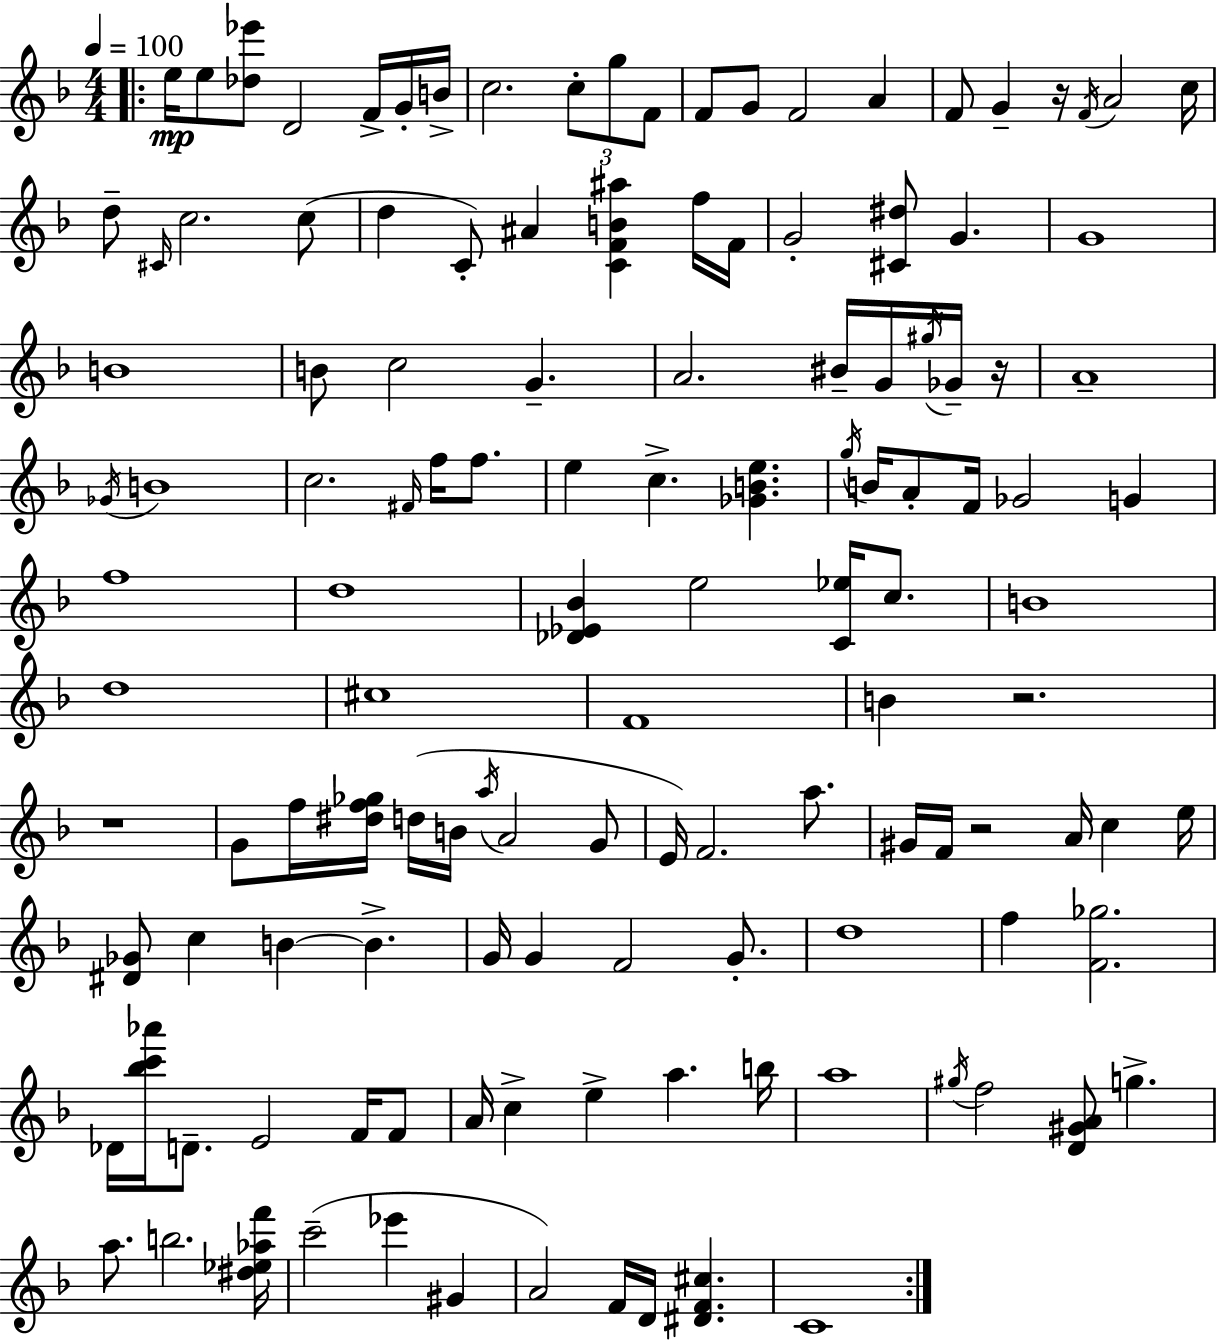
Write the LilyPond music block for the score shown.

{
  \clef treble
  \numericTimeSignature
  \time 4/4
  \key d \minor
  \tempo 4 = 100
  \repeat volta 2 { \bar ".|:" e''16\mp e''8 <des'' ees'''>8 d'2 f'16-> g'16-. b'16-> | c''2. \tuplet 3/2 { c''8-. g''8 f'8 } | f'8 g'8 f'2 a'4 | f'8 g'4-- r16 \acciaccatura { f'16 } a'2 c''16 | \break d''8-- \grace { cis'16 } c''2. c''8( | d''4 c'8-.) ais'4 <c' f' b' ais''>4 f''16 f'16 | g'2-. <cis' dis''>8 g'4. | g'1 | \break b'1 | b'8 c''2 g'4.-- | a'2. bis'16-- g'16 \acciaccatura { gis''16 } ges'16-- r16 | a'1-- | \break \acciaccatura { ges'16 } b'1 | c''2. \grace { fis'16 } f''16 f''8. | e''4 c''4.-> <ges' b' e''>4. | \acciaccatura { g''16 } b'16 a'8-. f'16 ges'2 g'4 | \break f''1 | d''1 | <des' ees' bes'>4 e''2 <c' ees''>16 c''8. | b'1 | \break d''1 | cis''1 | f'1 | b'4 r2. | \break r1 | g'8 f''16 <dis'' f'' ges''>16 d''16( b'16 \acciaccatura { a''16 } a'2 g'8 | e'16) f'2. a''8. | gis'16 f'16 r2 a'16 c''4 e''16 | \break <dis' ges'>8 c''4 b'4~ b'4.-> | g'16 g'4 f'2 g'8.-. | d''1 | f''4 <f' ges''>2. | \break des'16 <bes'' c''' aes'''>16 d'8.-- e'2 f'16 f'8 | a'16 c''4-> e''4-> a''4. b''16 | a''1 | \acciaccatura { gis''16 } f''2 <d' gis' a'>8 g''4.-> | \break a''8. b''2. <dis'' ees'' aes'' f'''>16 | c'''2--( ees'''4 gis'4 | a'2) f'16 d'16 <dis' f' cis''>4. | c'1 | \break }
}